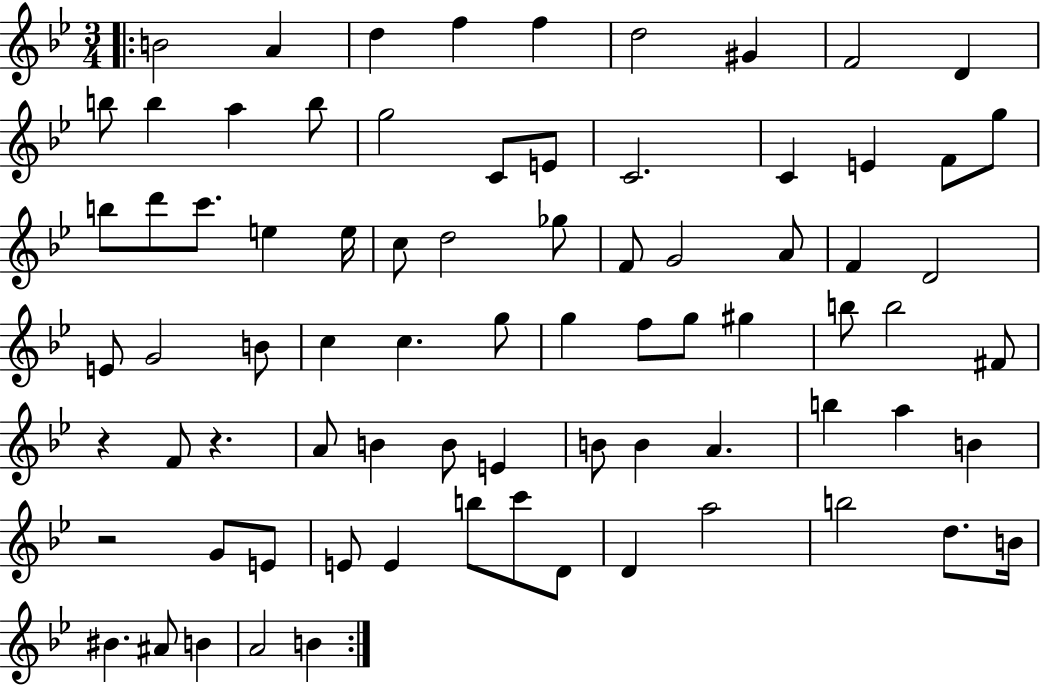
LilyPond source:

{
  \clef treble
  \numericTimeSignature
  \time 3/4
  \key bes \major
  \repeat volta 2 { \bar ".|:" b'2 a'4 | d''4 f''4 f''4 | d''2 gis'4 | f'2 d'4 | \break b''8 b''4 a''4 b''8 | g''2 c'8 e'8 | c'2. | c'4 e'4 f'8 g''8 | \break b''8 d'''8 c'''8. e''4 e''16 | c''8 d''2 ges''8 | f'8 g'2 a'8 | f'4 d'2 | \break e'8 g'2 b'8 | c''4 c''4. g''8 | g''4 f''8 g''8 gis''4 | b''8 b''2 fis'8 | \break r4 f'8 r4. | a'8 b'4 b'8 e'4 | b'8 b'4 a'4. | b''4 a''4 b'4 | \break r2 g'8 e'8 | e'8 e'4 b''8 c'''8 d'8 | d'4 a''2 | b''2 d''8. b'16 | \break bis'4. ais'8 b'4 | a'2 b'4 | }
}